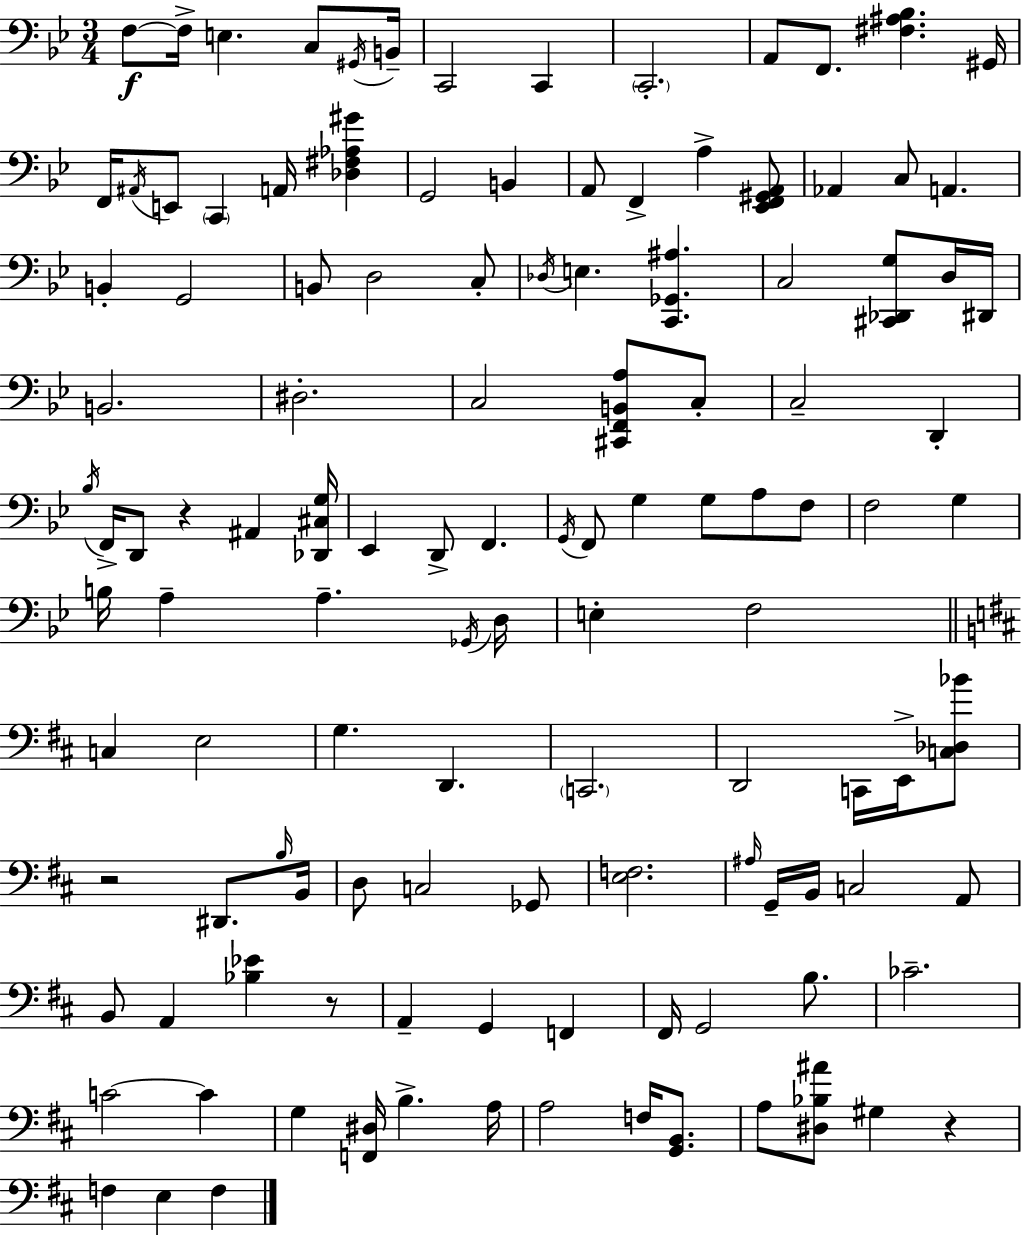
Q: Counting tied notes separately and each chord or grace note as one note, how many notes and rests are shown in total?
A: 120